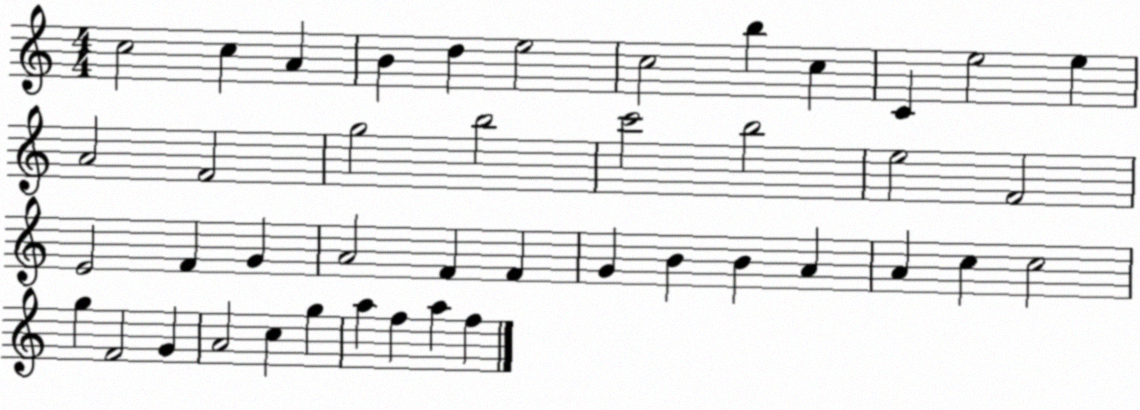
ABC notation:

X:1
T:
M:4/4
L:1/8
K:C
c4 c2 A2 | B2 d2 e4 | c4 b2 c2 | C2 e4 e2 |
A4 F4 | g4 b4 | c'4 b4 | e4 F4 |
E4 F2 G2 | A4 F2 F2 | G2 B2 B2 A2 | A2 c2 c4 |
g2 F4 G2 | A4 c2 g2 | a2 f2 a2 f2 |]